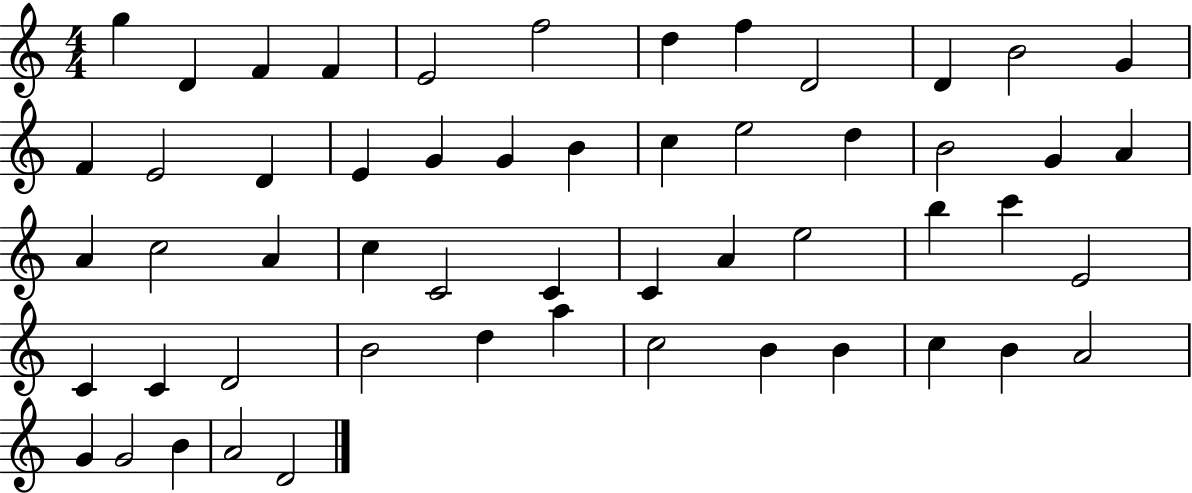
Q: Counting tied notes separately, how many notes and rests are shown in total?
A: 54